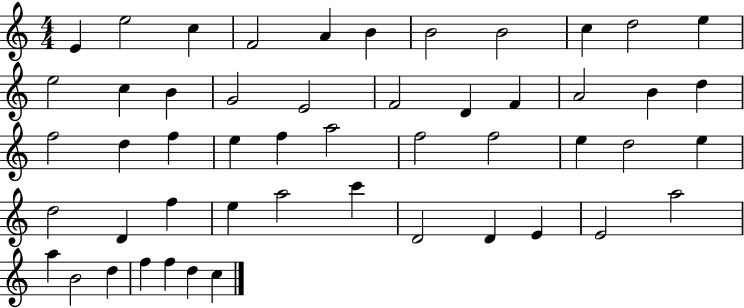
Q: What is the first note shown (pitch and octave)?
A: E4